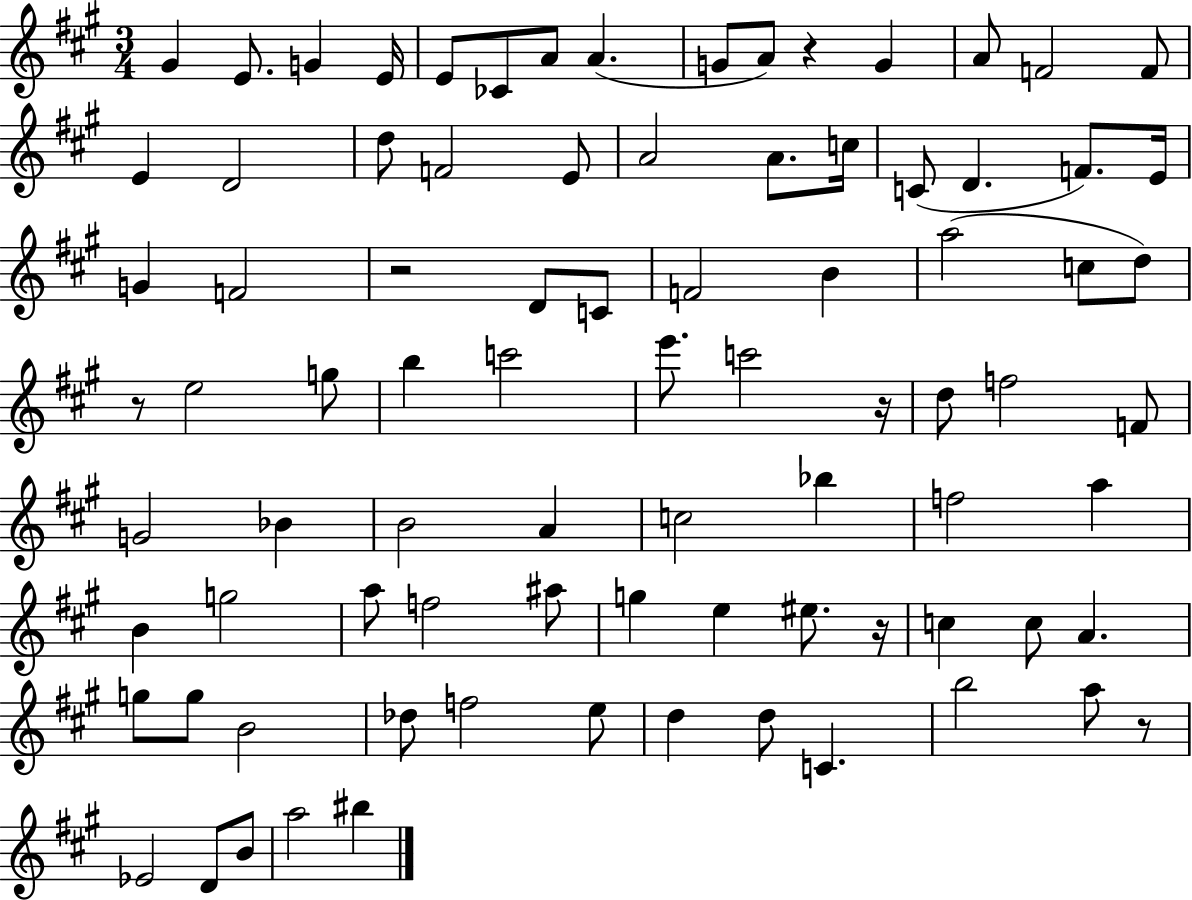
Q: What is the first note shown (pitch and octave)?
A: G#4